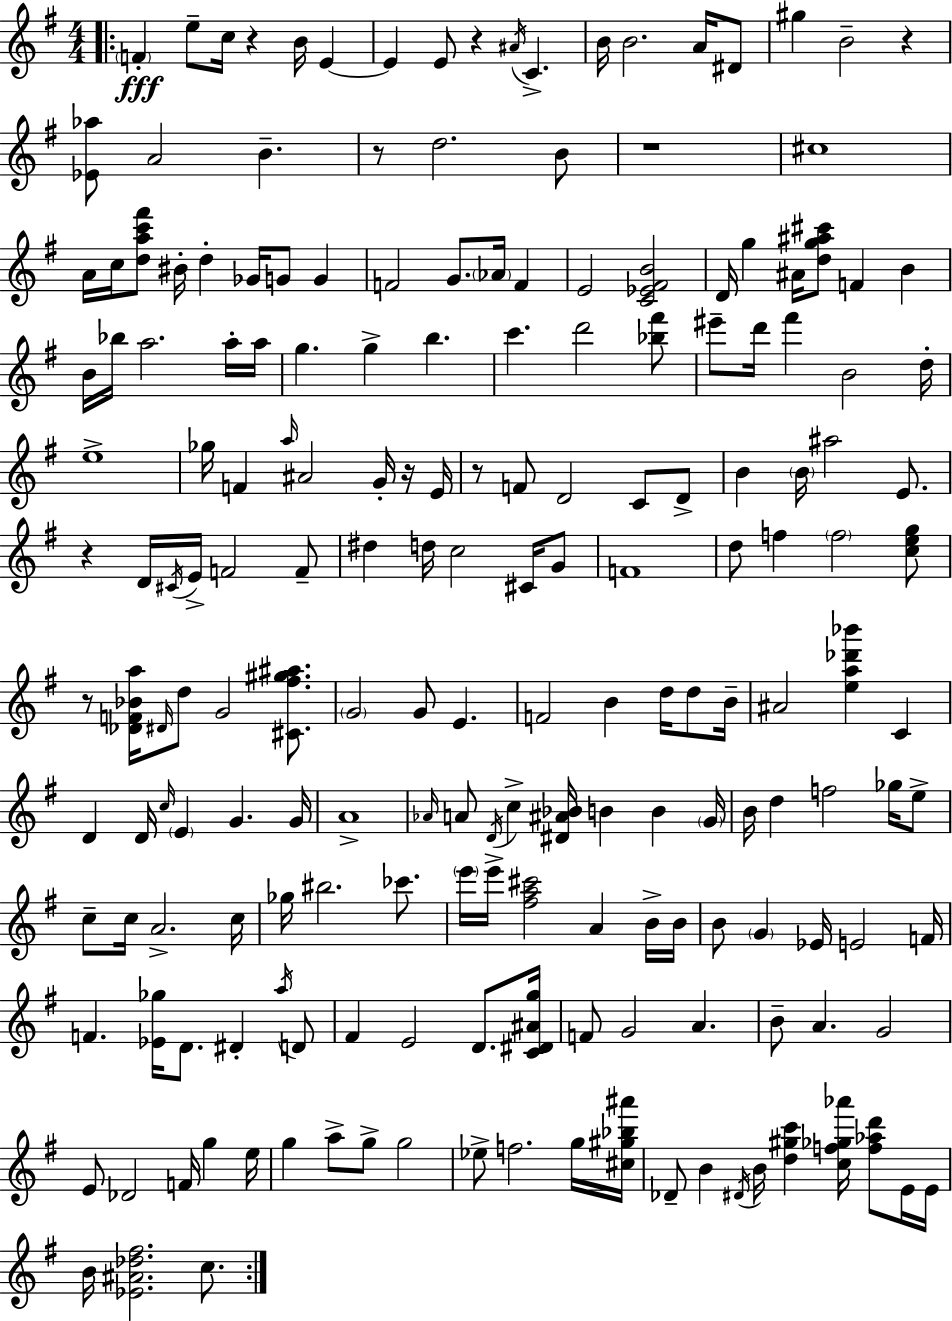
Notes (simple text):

F4/q E5/e C5/s R/q B4/s E4/q E4/q E4/e R/q {A#4/s} C4/q. B4/s B4/h. A4/s D#4/e G#5/q B4/h R/q [Eb4,Ab5]/e A4/h B4/q. R/e D5/h. B4/e R/w C#5/w A4/s C5/s [D5,A5,C6,F#6]/e B#4/s D5/q Gb4/s G4/e G4/q F4/h G4/e. Ab4/s F4/q E4/h [C4,Eb4,F#4,B4]/h D4/s G5/q A#4/s [D5,G5,A#5,C#6]/e F4/q B4/q B4/s Bb5/s A5/h. A5/s A5/s G5/q. G5/q B5/q. C6/q. D6/h [Bb5,F#6]/e E#6/e D6/s F#6/q B4/h D5/s E5/w Gb5/s F4/q {A5/s} A#4/h G4/s R/s E4/s R/e F4/e D4/h C4/e D4/e B4/q B4/s A#5/h E4/e. R/q D4/s {C#4/s} E4/s F4/h F4/e D#5/q D5/s C5/h C#4/s G4/e F4/w D5/e F5/q F5/h [C5,E5,G5]/e R/e [Db4,F4,Bb4,A5]/s {D#4/s} D5/e G4/h [C#4,F#5,G#5,A#5]/e. G4/h G4/e E4/q. F4/h B4/q D5/s D5/e B4/s A#4/h [E5,A5,Db6,Bb6]/q C4/q D4/q D4/s {C5/s} E4/q G4/q. G4/s A4/w {Ab4/s} A4/e {D4/s} C5/q [D#4,A#4,Bb4]/s B4/q B4/q G4/s B4/s D5/q F5/h Gb5/s E5/e C5/e C5/s A4/h. C5/s Gb5/s B#5/h. Cb6/e. E6/s E6/s [F#5,A5,C#6]/h A4/q B4/s B4/s B4/e G4/q Eb4/s E4/h F4/s F4/q. [Eb4,Gb5]/s D4/e. D#4/q {A5/s} D4/e F#4/q E4/h D4/e. [C4,D#4,A#4,G5]/s F4/e G4/h A4/q. B4/e A4/q. G4/h E4/e Db4/h F4/s G5/q E5/s G5/q A5/e G5/e G5/h Eb5/e F5/h. G5/s [C#5,G#5,Bb5,A#6]/s Db4/e B4/q {D#4/s} B4/s [D5,G#5,C6]/q [C5,F5,Gb5,Ab6]/s [F5,Ab5,D6]/e E4/s E4/s B4/s [Eb4,A#4,Db5,F#5]/h. C5/e.